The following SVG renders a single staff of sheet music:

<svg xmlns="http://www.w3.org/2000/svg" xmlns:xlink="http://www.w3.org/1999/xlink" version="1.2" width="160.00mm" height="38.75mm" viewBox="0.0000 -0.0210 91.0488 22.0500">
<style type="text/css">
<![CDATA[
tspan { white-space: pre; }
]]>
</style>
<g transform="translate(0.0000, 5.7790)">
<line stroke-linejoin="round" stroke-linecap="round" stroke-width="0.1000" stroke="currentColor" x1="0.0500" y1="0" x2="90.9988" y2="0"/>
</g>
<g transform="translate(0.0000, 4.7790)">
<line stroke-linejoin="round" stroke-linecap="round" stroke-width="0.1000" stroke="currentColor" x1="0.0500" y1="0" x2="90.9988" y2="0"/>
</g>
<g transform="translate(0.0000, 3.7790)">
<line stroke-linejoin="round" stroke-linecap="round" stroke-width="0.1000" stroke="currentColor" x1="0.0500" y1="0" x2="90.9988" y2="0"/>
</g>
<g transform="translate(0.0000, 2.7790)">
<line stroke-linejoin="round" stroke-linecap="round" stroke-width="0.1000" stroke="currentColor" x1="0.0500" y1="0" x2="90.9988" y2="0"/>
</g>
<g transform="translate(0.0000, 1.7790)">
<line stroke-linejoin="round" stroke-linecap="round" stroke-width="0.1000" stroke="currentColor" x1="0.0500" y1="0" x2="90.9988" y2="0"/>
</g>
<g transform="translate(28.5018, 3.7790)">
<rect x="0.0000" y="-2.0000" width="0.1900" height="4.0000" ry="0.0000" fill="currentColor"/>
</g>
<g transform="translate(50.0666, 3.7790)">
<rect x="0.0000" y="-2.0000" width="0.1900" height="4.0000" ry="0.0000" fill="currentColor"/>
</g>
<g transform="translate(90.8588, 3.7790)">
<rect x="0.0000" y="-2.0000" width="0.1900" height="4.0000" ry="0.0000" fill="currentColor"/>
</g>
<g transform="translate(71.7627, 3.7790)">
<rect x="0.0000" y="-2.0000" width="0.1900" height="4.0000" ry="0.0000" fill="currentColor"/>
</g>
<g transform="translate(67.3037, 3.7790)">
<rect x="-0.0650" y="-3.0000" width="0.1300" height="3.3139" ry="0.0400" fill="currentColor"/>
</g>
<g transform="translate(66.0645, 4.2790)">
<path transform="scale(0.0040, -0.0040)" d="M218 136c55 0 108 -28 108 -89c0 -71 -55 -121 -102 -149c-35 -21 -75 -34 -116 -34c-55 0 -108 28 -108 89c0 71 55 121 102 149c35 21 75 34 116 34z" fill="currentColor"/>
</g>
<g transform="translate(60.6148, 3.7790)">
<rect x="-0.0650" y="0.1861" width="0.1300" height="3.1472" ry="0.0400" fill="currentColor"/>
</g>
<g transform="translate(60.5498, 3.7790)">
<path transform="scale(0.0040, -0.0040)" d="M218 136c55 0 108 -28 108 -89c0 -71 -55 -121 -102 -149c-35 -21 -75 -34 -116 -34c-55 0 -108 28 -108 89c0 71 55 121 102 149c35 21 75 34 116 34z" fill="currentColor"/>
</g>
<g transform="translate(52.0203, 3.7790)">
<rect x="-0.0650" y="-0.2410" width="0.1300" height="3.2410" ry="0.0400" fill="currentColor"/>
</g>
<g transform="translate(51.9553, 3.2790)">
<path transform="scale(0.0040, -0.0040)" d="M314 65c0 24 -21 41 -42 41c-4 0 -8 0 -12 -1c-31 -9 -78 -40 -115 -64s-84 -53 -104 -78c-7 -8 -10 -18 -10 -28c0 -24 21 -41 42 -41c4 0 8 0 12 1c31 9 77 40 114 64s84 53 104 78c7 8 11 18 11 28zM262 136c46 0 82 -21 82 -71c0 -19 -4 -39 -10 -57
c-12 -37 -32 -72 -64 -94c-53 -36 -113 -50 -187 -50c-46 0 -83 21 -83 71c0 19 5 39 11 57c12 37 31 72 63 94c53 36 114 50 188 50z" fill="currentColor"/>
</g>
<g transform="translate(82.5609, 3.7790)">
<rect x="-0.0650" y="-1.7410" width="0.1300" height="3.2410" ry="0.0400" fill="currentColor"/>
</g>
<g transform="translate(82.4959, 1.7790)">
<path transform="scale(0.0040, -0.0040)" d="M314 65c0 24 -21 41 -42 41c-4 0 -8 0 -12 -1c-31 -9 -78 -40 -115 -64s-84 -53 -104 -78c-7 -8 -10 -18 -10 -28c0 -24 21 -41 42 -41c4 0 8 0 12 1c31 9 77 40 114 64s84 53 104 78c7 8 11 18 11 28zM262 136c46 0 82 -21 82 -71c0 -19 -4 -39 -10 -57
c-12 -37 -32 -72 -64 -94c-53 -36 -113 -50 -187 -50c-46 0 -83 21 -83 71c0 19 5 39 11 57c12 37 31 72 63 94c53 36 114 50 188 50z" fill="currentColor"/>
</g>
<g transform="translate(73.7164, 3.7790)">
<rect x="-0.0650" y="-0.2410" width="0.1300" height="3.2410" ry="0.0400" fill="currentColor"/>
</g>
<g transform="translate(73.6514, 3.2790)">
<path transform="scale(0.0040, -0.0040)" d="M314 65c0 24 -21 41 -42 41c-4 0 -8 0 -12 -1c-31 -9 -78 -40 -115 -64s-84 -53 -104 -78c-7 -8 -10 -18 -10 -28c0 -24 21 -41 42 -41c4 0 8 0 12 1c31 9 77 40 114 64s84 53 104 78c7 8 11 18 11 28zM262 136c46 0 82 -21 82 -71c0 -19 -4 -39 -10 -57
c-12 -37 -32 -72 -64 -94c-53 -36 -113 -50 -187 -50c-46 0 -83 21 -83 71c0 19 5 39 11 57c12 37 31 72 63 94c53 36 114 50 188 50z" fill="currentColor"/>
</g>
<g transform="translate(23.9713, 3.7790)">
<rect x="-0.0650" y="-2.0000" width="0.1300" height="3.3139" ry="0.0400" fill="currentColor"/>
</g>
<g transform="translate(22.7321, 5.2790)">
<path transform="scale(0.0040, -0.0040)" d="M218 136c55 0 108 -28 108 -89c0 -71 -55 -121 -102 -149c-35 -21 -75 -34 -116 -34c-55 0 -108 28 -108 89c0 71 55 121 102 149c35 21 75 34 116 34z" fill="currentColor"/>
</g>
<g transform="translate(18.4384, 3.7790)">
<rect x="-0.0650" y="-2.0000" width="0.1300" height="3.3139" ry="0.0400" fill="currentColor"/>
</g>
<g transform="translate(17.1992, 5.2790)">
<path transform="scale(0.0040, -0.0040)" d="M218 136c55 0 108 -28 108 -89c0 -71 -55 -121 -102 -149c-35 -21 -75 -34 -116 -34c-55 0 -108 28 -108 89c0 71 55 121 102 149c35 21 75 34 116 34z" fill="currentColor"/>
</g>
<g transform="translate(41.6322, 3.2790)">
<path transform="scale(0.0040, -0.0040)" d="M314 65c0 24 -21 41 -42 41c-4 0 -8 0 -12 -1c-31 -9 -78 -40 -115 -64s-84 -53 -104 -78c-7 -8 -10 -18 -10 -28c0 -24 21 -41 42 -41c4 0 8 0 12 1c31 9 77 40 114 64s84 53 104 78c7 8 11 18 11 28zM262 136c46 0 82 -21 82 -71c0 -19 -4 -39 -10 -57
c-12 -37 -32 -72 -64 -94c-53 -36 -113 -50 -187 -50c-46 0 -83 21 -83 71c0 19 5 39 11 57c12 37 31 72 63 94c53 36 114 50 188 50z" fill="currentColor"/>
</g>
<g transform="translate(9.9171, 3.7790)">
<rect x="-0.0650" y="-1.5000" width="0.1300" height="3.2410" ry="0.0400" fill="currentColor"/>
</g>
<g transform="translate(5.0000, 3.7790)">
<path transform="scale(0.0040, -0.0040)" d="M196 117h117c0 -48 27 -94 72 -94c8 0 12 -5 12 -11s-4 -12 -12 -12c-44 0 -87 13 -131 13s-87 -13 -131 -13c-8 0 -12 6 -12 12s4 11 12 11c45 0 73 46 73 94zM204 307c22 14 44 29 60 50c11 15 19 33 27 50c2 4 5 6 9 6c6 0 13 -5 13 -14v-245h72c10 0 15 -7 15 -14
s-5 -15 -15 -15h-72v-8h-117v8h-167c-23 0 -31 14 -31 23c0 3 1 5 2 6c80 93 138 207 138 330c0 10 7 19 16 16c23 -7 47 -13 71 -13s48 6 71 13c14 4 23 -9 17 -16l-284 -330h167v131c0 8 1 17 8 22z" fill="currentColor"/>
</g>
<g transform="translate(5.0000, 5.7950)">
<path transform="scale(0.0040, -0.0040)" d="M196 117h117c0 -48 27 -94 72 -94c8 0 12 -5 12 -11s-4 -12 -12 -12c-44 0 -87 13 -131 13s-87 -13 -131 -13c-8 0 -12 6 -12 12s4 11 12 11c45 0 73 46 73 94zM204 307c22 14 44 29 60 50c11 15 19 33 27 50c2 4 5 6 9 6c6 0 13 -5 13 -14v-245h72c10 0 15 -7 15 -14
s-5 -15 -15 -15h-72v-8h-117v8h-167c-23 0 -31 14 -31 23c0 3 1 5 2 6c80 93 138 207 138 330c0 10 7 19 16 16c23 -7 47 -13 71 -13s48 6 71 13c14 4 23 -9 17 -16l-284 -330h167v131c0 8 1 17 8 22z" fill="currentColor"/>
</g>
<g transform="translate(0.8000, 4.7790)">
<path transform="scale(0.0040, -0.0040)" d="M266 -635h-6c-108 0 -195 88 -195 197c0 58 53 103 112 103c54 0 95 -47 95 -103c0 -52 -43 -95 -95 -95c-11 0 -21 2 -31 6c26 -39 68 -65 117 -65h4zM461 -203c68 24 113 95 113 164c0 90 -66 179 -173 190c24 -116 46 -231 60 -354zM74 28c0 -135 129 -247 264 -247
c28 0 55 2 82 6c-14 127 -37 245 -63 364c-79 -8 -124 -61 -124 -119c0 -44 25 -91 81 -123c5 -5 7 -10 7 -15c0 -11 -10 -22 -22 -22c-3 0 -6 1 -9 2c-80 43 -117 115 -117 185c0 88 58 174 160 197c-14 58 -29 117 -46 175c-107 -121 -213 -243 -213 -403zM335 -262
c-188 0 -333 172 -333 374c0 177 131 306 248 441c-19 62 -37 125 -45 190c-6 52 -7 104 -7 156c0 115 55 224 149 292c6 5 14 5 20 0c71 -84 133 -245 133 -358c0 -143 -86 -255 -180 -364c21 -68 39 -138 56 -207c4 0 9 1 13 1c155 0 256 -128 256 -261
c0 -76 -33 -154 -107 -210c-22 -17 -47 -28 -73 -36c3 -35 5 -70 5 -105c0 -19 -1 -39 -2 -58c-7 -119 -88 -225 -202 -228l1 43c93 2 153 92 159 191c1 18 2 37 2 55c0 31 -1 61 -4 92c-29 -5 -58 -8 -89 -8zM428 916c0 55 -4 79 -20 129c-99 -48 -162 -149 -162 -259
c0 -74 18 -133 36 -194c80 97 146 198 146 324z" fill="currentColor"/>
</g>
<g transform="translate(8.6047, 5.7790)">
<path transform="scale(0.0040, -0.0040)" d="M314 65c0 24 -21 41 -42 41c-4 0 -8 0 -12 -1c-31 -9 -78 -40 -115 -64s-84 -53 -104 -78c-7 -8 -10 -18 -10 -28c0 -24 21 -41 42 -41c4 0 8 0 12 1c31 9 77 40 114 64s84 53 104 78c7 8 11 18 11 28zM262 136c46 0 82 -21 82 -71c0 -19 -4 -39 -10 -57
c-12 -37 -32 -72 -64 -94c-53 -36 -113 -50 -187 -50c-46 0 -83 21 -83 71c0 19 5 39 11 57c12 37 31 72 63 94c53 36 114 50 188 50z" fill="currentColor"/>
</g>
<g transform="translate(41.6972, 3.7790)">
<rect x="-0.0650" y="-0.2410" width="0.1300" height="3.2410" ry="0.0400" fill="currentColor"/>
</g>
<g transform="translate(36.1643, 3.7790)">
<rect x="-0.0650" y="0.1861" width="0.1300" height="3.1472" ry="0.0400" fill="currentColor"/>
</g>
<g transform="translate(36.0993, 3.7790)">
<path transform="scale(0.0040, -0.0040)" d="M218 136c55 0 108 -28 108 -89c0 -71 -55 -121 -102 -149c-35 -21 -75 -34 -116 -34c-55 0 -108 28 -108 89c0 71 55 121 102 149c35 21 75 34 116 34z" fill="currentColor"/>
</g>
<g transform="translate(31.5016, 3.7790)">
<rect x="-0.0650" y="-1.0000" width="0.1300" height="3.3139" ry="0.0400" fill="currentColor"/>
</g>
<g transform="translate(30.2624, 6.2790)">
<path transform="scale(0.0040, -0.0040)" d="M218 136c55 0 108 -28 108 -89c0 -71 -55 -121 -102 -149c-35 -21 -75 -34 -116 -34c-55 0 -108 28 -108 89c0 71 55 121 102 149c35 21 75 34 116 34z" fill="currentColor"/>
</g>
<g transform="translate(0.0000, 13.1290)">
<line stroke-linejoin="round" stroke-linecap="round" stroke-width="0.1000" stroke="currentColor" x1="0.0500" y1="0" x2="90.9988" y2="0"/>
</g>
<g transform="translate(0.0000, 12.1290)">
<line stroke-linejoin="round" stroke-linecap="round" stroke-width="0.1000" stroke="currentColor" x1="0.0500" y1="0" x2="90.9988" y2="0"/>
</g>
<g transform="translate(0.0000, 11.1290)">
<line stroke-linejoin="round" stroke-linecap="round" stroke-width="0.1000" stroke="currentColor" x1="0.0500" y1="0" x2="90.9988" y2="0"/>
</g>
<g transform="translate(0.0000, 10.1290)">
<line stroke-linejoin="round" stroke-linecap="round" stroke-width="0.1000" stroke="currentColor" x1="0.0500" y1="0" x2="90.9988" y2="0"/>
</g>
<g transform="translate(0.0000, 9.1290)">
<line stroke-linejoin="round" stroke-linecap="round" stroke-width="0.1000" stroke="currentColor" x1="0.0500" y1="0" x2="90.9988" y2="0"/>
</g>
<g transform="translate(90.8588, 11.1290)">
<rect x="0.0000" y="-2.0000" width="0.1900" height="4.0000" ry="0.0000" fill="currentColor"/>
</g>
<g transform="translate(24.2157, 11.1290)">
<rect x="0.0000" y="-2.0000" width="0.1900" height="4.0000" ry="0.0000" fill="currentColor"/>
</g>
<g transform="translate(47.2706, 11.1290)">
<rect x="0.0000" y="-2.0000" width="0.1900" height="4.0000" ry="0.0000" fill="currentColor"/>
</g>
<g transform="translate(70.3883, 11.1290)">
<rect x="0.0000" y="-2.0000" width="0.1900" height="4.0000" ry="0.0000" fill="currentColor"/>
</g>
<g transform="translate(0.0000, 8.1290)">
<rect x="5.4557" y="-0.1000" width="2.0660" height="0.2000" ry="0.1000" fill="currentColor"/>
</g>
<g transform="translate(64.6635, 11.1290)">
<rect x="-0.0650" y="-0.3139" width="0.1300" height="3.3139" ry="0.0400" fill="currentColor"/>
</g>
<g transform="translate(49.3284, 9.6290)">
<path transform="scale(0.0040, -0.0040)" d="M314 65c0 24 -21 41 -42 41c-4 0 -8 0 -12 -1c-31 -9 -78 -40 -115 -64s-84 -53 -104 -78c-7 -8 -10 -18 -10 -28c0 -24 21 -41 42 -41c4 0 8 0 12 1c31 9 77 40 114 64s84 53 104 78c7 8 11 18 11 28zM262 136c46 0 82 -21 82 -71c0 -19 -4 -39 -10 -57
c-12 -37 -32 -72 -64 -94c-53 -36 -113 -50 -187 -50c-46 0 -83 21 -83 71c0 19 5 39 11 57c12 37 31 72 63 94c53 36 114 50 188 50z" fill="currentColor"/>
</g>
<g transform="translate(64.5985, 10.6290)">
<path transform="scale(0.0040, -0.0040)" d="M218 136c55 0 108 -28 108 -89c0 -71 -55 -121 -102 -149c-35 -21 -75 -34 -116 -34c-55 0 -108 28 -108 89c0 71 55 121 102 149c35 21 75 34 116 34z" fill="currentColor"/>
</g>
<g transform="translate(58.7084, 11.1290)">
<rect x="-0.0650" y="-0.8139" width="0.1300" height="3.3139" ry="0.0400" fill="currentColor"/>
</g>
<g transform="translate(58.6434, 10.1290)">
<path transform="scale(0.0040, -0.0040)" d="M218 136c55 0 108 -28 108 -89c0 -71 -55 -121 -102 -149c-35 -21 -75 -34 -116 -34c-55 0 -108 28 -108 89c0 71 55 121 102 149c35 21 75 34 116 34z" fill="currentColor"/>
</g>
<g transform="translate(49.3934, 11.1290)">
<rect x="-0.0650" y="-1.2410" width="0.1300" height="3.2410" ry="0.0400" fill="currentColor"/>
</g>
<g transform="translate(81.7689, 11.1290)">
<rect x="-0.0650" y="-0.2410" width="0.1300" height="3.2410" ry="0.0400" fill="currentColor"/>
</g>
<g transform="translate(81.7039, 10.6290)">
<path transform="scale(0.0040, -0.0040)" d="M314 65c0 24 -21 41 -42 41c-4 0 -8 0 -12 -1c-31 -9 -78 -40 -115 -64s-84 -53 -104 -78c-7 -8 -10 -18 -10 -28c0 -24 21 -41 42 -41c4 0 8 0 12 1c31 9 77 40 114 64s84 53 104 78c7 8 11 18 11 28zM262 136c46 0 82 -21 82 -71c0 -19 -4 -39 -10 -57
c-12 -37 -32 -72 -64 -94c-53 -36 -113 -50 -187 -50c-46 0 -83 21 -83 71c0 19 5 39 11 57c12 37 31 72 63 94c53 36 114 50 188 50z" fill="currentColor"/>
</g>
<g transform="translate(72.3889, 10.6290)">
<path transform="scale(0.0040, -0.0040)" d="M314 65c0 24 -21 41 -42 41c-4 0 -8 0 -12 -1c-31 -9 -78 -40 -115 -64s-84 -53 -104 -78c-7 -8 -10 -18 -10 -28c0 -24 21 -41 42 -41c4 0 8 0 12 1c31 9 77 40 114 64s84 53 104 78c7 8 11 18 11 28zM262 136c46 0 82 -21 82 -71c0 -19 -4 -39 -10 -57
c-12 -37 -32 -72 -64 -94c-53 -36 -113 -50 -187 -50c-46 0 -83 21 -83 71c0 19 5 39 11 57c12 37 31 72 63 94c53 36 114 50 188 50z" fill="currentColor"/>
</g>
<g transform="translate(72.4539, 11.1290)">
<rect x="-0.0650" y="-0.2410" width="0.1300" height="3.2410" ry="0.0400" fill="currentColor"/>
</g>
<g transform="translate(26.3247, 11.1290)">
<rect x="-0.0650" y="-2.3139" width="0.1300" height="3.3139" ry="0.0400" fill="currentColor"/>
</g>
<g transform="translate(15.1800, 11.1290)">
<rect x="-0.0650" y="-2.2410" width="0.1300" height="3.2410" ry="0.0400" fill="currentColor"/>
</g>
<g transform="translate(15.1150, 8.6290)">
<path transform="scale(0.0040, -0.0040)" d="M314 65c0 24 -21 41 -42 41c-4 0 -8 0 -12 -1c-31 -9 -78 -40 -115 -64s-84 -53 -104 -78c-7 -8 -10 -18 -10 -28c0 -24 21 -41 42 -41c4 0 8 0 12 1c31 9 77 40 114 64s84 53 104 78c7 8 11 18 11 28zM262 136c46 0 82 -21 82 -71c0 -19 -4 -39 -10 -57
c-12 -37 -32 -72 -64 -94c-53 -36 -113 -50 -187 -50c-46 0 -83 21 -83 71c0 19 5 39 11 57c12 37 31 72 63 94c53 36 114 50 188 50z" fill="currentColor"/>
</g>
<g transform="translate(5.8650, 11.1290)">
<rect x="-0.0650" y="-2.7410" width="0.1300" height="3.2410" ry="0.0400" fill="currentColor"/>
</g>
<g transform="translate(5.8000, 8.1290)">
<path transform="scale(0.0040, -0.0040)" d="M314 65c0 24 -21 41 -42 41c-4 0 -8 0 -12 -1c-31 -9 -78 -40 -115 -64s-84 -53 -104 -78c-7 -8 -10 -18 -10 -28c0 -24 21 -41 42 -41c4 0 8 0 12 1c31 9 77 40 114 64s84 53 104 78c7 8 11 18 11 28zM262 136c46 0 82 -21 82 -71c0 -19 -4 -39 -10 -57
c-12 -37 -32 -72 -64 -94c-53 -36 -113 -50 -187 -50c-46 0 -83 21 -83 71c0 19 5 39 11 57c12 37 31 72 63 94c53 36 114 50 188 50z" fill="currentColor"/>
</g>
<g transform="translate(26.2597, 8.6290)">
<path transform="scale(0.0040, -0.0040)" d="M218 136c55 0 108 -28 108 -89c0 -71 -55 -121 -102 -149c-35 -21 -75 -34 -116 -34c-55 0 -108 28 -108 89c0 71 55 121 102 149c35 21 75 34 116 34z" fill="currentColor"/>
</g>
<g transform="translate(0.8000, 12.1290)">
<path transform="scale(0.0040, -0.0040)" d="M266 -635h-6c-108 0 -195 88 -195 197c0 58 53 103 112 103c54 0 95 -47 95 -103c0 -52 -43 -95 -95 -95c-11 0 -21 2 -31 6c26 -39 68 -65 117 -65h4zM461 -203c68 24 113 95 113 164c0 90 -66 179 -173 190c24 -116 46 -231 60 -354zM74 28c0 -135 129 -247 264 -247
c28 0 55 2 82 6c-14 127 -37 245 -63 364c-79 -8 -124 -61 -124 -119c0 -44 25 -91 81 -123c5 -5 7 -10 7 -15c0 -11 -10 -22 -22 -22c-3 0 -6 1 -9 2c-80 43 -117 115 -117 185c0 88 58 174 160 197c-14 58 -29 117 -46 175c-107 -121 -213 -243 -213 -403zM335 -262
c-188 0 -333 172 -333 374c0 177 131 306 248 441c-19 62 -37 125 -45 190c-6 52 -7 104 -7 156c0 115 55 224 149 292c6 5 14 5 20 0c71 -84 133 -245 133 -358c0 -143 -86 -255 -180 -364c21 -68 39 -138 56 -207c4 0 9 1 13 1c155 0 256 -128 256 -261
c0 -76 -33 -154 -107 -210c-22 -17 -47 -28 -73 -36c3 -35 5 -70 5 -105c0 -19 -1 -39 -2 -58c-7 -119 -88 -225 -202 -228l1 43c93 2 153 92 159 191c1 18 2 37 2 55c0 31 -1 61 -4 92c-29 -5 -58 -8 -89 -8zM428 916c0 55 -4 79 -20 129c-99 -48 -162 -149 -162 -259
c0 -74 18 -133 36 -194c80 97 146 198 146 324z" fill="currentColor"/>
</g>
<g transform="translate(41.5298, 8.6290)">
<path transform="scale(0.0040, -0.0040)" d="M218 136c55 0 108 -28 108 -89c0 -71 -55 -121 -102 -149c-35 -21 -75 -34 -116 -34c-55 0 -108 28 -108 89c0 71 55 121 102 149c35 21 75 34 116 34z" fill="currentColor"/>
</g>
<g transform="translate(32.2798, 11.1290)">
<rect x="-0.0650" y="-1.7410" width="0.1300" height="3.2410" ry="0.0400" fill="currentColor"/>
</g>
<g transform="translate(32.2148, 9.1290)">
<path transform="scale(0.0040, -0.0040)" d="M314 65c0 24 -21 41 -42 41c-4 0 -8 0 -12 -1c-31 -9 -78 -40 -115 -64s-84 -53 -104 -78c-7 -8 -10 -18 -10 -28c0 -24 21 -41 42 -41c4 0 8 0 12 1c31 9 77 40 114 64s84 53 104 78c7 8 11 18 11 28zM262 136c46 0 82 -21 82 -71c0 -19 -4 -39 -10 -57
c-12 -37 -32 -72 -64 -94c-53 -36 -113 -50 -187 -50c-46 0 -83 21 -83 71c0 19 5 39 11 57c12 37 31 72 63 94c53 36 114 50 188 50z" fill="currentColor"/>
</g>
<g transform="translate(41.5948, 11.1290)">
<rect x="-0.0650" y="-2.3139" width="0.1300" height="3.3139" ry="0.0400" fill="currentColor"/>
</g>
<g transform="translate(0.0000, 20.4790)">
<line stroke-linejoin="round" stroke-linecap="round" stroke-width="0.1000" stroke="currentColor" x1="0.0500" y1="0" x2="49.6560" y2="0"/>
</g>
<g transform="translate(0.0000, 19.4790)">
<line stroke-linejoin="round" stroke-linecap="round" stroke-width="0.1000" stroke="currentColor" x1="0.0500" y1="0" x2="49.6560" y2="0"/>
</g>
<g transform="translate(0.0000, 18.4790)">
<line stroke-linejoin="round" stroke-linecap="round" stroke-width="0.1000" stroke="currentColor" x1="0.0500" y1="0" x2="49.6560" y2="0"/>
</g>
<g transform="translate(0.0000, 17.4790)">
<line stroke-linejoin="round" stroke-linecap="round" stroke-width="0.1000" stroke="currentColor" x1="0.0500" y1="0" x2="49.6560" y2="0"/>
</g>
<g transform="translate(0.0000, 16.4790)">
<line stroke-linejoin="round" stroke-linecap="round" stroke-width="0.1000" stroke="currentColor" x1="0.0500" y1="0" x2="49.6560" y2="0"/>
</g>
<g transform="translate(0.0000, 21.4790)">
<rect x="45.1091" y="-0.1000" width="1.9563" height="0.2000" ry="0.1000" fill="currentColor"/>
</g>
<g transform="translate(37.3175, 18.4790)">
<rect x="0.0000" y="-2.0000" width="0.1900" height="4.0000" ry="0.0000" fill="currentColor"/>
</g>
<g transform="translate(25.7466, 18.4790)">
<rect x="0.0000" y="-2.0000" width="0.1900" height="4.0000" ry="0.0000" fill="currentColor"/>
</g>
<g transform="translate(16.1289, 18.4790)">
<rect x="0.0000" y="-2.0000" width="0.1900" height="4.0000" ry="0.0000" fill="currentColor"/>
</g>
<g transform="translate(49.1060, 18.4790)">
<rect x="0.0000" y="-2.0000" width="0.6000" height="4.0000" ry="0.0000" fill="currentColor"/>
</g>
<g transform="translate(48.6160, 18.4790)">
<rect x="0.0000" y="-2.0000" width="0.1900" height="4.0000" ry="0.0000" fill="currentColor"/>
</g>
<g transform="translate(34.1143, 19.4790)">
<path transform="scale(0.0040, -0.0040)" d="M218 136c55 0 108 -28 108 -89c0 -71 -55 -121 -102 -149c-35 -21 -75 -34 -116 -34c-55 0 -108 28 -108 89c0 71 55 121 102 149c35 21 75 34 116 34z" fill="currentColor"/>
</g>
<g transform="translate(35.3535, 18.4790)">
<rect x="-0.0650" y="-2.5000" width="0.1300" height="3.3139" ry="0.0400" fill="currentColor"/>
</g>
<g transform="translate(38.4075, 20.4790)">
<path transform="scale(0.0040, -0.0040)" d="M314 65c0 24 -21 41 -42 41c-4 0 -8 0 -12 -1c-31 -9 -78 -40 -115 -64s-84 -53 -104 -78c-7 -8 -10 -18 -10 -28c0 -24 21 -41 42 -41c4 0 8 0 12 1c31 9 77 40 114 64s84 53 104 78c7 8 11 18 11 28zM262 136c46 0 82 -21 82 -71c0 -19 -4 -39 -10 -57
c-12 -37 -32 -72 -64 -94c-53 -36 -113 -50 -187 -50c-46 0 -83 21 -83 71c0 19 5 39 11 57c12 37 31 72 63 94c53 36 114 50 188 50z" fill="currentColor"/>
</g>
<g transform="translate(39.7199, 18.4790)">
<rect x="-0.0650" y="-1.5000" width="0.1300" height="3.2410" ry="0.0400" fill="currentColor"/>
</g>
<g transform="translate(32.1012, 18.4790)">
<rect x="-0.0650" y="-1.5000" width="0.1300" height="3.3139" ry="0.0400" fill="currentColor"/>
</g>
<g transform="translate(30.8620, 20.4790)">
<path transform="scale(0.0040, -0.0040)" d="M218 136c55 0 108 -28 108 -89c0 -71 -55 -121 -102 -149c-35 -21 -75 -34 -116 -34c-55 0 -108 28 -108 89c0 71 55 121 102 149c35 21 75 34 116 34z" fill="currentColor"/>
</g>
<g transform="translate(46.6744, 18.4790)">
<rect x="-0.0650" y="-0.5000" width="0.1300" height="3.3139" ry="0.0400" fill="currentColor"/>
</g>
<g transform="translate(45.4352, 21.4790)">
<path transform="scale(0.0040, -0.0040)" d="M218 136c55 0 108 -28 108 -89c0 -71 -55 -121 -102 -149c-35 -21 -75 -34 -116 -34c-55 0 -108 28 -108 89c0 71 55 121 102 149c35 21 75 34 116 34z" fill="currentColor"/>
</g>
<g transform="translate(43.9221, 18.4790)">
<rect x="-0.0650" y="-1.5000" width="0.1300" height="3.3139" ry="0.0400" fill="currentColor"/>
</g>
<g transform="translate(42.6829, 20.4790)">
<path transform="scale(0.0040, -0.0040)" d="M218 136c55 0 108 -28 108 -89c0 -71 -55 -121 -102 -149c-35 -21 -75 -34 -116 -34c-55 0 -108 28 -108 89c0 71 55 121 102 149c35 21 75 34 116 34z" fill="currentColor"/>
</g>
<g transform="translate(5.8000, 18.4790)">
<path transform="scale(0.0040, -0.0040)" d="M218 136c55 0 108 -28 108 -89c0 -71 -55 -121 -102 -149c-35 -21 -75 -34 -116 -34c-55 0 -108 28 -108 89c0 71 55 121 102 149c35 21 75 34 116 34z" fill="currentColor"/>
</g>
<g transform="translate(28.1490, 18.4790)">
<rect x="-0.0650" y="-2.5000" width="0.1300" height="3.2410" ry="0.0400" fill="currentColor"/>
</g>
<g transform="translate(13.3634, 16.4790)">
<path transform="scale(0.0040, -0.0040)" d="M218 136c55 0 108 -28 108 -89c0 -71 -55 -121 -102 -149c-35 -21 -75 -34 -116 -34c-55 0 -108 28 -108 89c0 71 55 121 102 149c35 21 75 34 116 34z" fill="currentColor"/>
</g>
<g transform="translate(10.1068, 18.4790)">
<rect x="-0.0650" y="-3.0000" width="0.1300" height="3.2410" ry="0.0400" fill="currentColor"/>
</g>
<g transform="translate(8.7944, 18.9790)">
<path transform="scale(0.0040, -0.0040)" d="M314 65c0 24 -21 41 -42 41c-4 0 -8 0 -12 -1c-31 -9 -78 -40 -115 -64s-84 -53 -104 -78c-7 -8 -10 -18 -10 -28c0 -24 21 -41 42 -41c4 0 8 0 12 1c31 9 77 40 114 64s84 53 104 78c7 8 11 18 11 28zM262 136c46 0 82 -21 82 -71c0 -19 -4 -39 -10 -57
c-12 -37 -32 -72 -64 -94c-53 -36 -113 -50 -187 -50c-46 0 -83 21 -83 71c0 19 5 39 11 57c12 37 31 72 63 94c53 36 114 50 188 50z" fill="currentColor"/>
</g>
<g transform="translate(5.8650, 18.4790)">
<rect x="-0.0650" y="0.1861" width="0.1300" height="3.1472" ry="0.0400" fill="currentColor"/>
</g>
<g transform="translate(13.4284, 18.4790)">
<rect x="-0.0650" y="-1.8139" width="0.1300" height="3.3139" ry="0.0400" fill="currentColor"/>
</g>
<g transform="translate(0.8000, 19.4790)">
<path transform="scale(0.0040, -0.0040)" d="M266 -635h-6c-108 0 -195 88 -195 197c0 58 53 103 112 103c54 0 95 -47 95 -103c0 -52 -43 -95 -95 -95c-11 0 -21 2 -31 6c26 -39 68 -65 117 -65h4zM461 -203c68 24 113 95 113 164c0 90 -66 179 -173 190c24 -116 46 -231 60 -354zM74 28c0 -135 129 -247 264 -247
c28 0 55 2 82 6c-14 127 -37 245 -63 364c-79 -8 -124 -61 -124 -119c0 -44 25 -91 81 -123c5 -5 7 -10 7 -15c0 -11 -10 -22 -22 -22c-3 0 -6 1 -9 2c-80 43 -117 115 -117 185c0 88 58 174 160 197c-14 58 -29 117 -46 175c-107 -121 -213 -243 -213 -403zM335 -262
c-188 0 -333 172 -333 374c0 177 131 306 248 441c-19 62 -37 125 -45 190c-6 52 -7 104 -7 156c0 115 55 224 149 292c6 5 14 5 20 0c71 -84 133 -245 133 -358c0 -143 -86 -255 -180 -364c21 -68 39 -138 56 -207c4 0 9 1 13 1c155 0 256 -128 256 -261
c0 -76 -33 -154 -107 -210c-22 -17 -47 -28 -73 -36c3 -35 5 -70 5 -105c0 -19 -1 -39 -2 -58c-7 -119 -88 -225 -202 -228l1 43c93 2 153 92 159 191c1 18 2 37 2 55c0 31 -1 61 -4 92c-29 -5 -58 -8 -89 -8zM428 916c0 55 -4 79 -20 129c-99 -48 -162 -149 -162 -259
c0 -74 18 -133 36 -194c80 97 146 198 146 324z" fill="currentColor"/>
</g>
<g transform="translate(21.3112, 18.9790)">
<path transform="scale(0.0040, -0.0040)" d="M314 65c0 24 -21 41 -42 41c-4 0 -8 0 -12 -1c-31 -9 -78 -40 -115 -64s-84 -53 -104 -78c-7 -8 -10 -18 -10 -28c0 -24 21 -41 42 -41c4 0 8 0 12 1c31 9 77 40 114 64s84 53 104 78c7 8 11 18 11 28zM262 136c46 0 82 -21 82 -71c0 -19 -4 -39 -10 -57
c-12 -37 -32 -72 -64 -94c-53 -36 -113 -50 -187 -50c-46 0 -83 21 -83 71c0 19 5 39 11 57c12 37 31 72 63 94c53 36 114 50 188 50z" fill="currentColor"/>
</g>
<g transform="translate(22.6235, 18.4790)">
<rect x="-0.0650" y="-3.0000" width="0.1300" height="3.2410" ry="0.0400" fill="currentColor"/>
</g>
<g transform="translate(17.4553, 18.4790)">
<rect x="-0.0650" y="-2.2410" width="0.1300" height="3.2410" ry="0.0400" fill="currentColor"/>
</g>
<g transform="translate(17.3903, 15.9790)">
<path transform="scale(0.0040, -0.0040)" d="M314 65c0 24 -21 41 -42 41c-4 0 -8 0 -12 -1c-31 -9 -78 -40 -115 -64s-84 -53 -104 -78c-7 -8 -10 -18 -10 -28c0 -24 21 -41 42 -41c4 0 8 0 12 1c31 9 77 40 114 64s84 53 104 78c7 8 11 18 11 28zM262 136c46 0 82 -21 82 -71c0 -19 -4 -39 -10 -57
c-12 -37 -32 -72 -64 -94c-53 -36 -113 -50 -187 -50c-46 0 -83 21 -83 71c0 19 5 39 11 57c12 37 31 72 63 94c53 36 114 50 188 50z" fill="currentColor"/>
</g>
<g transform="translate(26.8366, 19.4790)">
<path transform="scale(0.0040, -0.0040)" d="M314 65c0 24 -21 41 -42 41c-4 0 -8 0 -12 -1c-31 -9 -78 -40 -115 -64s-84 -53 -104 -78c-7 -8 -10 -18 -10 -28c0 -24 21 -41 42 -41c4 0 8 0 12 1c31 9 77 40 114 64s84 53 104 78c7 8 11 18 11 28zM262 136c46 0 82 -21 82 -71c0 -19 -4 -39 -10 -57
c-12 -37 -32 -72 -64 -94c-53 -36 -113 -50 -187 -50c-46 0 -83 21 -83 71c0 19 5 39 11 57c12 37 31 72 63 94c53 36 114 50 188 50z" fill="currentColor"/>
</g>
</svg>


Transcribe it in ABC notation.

X:1
T:
M:4/4
L:1/8
K:C
E4 F2 F2 | D2 B2 c4 | c4 B2 A2 | c4 f4 |
a4 g4 | g2 f4 g2 | e4 d2 c2 | c4 c4 |
B2 A4 f2 | g4 A4 | G4 E2 G2 | E4 E2 C2 |]